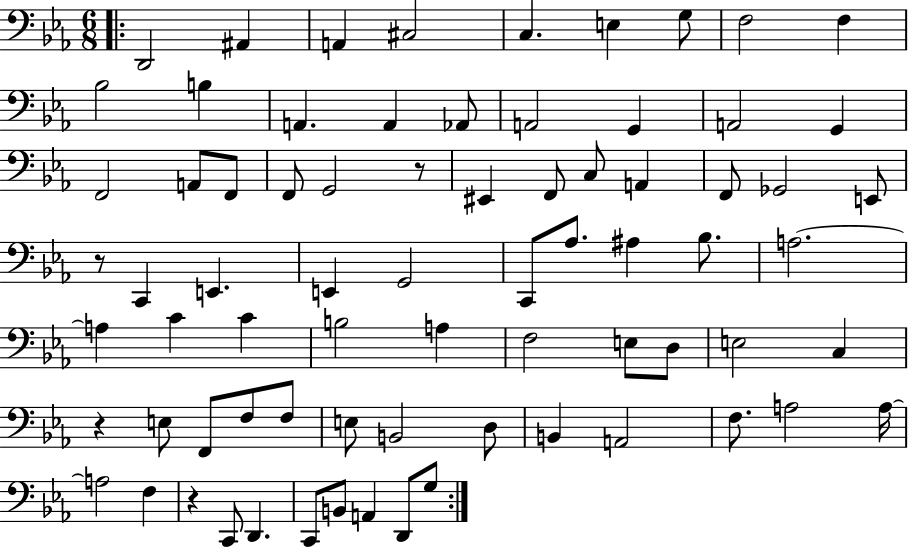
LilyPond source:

{
  \clef bass
  \numericTimeSignature
  \time 6/8
  \key ees \major
  \repeat volta 2 { \bar ".|:" d,2 ais,4 | a,4 cis2 | c4. e4 g8 | f2 f4 | \break bes2 b4 | a,4. a,4 aes,8 | a,2 g,4 | a,2 g,4 | \break f,2 a,8 f,8 | f,8 g,2 r8 | eis,4 f,8 c8 a,4 | f,8 ges,2 e,8 | \break r8 c,4 e,4. | e,4 g,2 | c,8 aes8. ais4 bes8. | a2.~ | \break a4 c'4 c'4 | b2 a4 | f2 e8 d8 | e2 c4 | \break r4 e8 f,8 f8 f8 | e8 b,2 d8 | b,4 a,2 | f8. a2 a16~ | \break a2 f4 | r4 c,8 d,4. | c,8 b,8 a,4 d,8 g8 | }
}